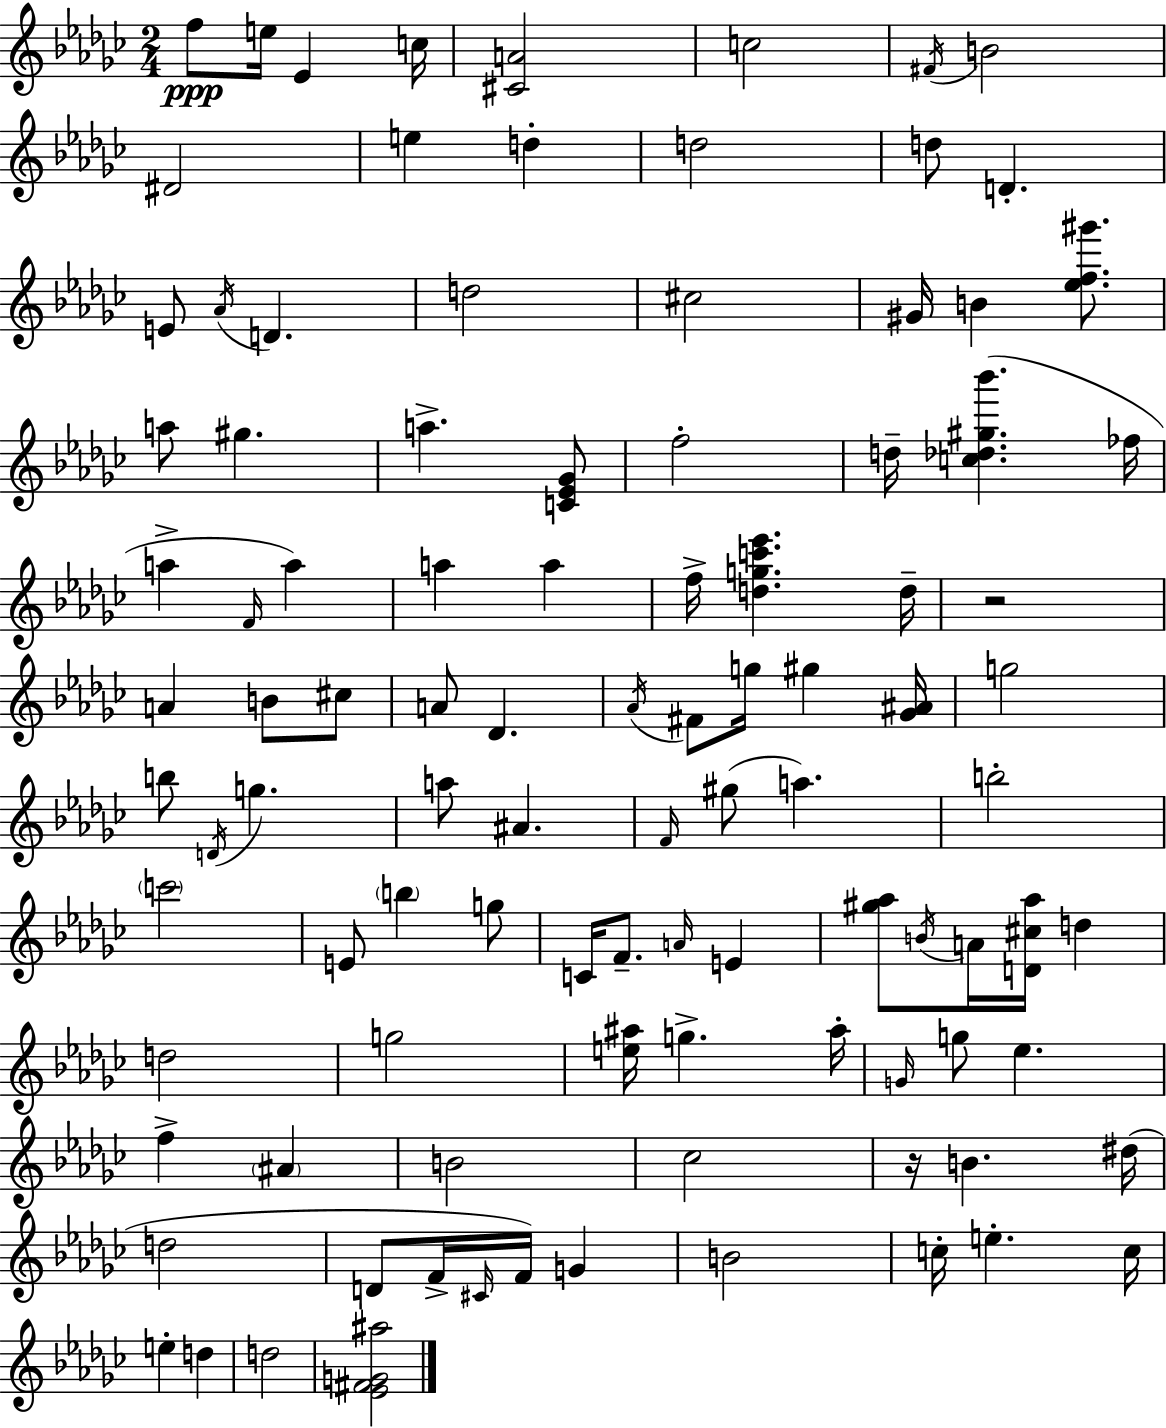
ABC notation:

X:1
T:
M:2/4
L:1/8
K:Ebm
!ppp!f =e/2 _E2 =c/2 | [^C=A]4 | =c4 | {/^F/2} =B4 |
^D4 | =e2 .=d2 | =d4 | =d .=D3 |
=E {/A/2} =D3 | =d4 | ^c4 | ^G/2 =B2 [ef^g']3/2 |
=a ^g3 | !accent!=a3 [=CEG] | .f4 | !tenuto!=d/2 ([=c_d^gb']3 _f/2 |
!accent!=a2 {F/2} =a2) | =a2 =a2 | !accent!f/2 [=d=g=c'e']3 !tenuto!=d/2 | z4 |
=A2 =B ^c | =A D3 | {/A/2} ^F =g/2 ^g2 [_G^A]/2 | =g4 |
=b {/=D/2} =g3 | =a ^A3 | {F/2} (^g =a3) | .=b4 |
=c'4 | =E =b2 =g | =C/2 !tenuto!F3/2 {=A/2} =E2 | [^ga] {/=B/2} =A/2 [=D^c_a]/2 =d2 |
=d4 | =g4 | [=e^a]/2 !accent!=g3 .^a/2 | {=G/2} =g e3 |
!accent!f2 ^A2 | =B4 | c4 | z/2 =B3 (^d/2 |
=d4 | =D !accent!F/2 {^C/2} F/2) =G2 | =B4 | .=c/2 .=e3 =c/2 |
.=e2 =d2 | =d4 | [E^F=G^a]4 |]